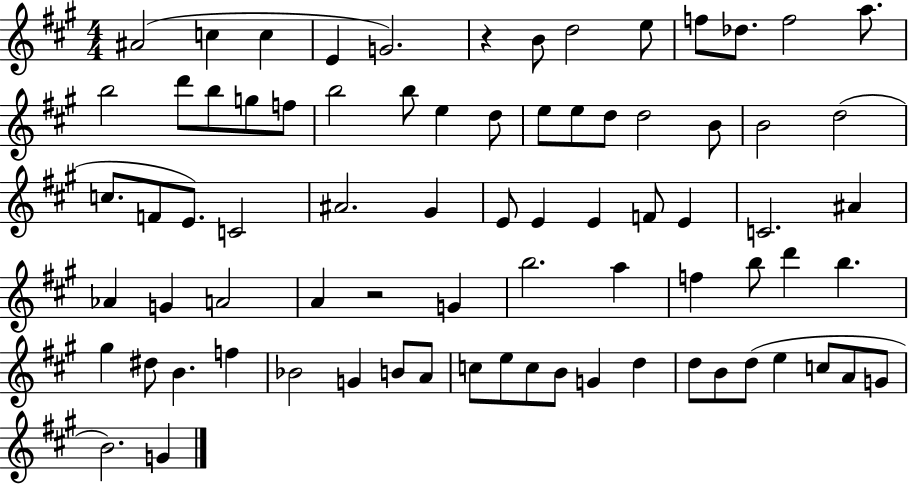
X:1
T:
M:4/4
L:1/8
K:A
(^A4 =c2 =c2 | E2 =G6) | z2 B d4 e | =f _d3/2 =f4 a3/2 |
b4 d' b =g =f | b4 b e2 d | e e d d4 B | B4 (d4 |
=c3/2 =F E3/2) =C4 | ^A6 G2 | E E2 E2 =F E2 | =C6 ^A2 |
_A2 =G2 =A4 | A2 z4 =G2 | b6 a2 | =f2 b d'2 b3 |
g2 ^d B3 =f2 | _B4 =G2 =B A | =c e =c B =G2 d2 | d B (d e2 =c A =G |
B6) =G2 |]